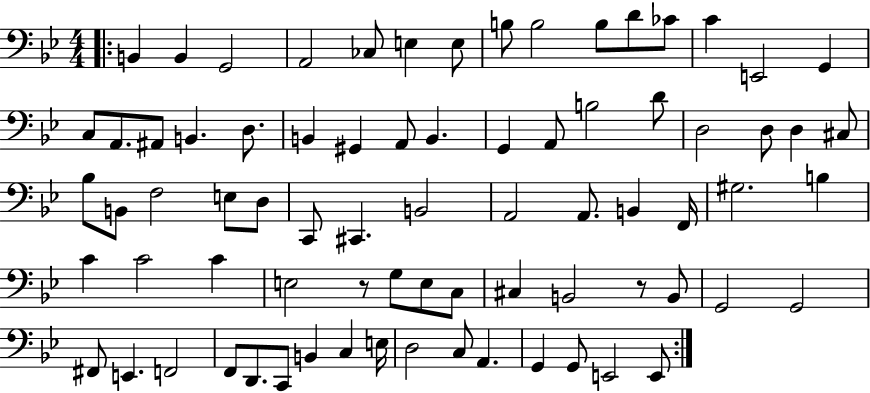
B2/q B2/q G2/h A2/h Cb3/e E3/q E3/e B3/e B3/h B3/e D4/e Cb4/e C4/q E2/h G2/q C3/e A2/e. A#2/e B2/q. D3/e. B2/q G#2/q A2/e B2/q. G2/q A2/e B3/h D4/e D3/h D3/e D3/q C#3/e Bb3/e B2/e F3/h E3/e D3/e C2/e C#2/q. B2/h A2/h A2/e. B2/q F2/s G#3/h. B3/q C4/q C4/h C4/q E3/h R/e G3/e E3/e C3/e C#3/q B2/h R/e B2/e G2/h G2/h F#2/e E2/q. F2/h F2/e D2/e. C2/e B2/q C3/q E3/s D3/h C3/e A2/q. G2/q G2/e E2/h E2/e